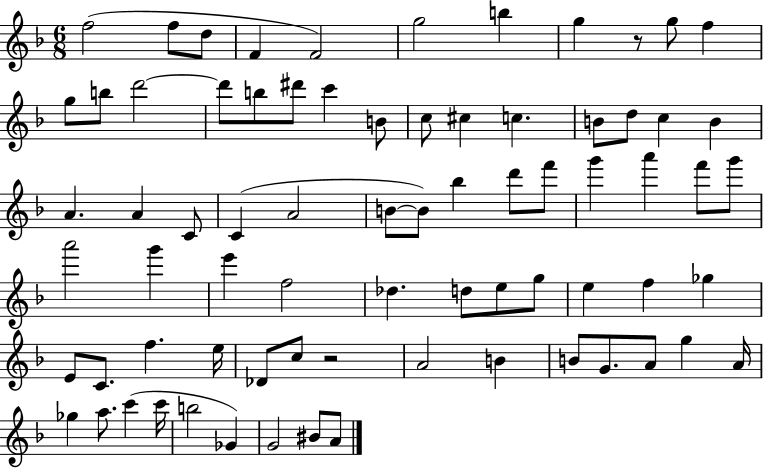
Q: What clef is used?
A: treble